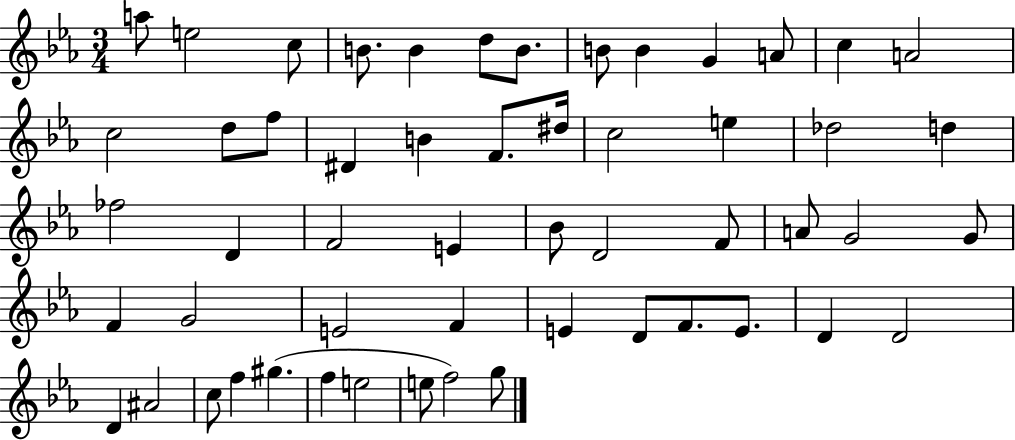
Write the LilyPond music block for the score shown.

{
  \clef treble
  \numericTimeSignature
  \time 3/4
  \key ees \major
  a''8 e''2 c''8 | b'8. b'4 d''8 b'8. | b'8 b'4 g'4 a'8 | c''4 a'2 | \break c''2 d''8 f''8 | dis'4 b'4 f'8. dis''16 | c''2 e''4 | des''2 d''4 | \break fes''2 d'4 | f'2 e'4 | bes'8 d'2 f'8 | a'8 g'2 g'8 | \break f'4 g'2 | e'2 f'4 | e'4 d'8 f'8. e'8. | d'4 d'2 | \break d'4 ais'2 | c''8 f''4 gis''4.( | f''4 e''2 | e''8 f''2) g''8 | \break \bar "|."
}